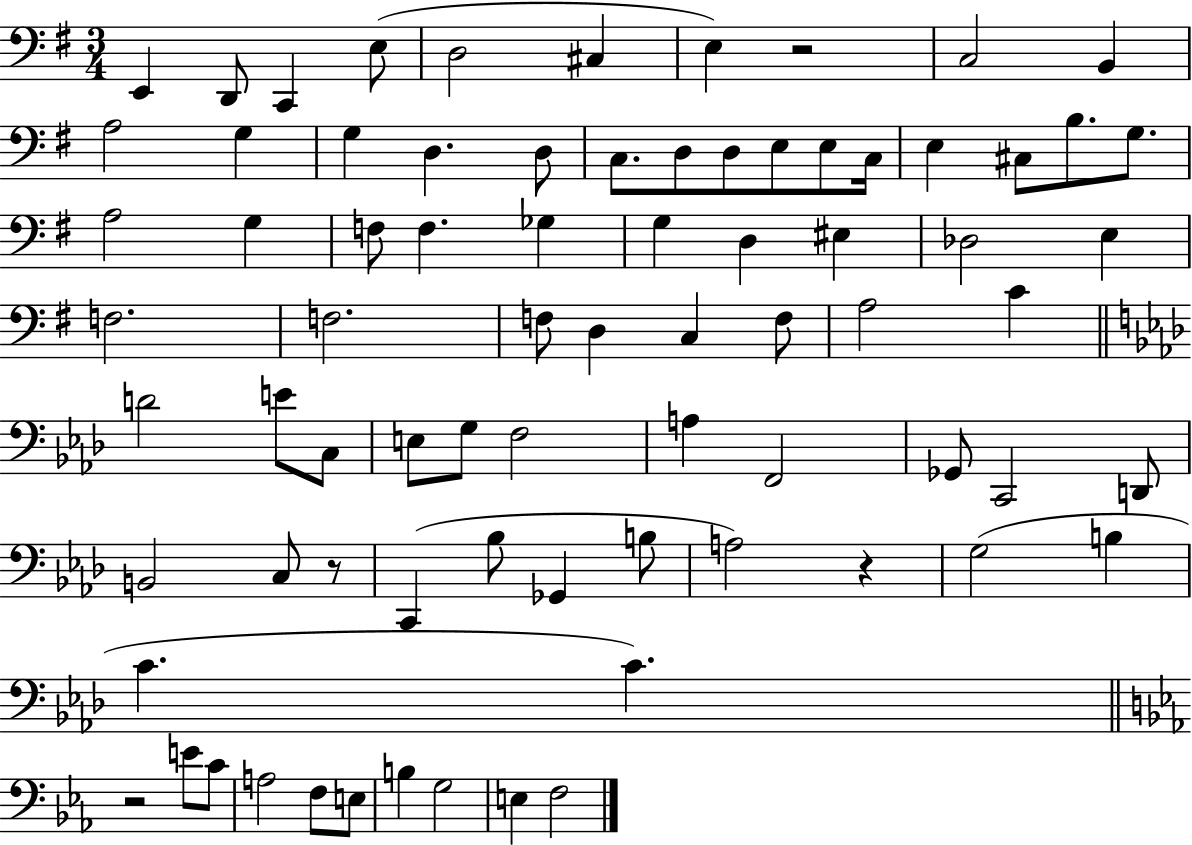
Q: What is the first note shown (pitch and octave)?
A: E2